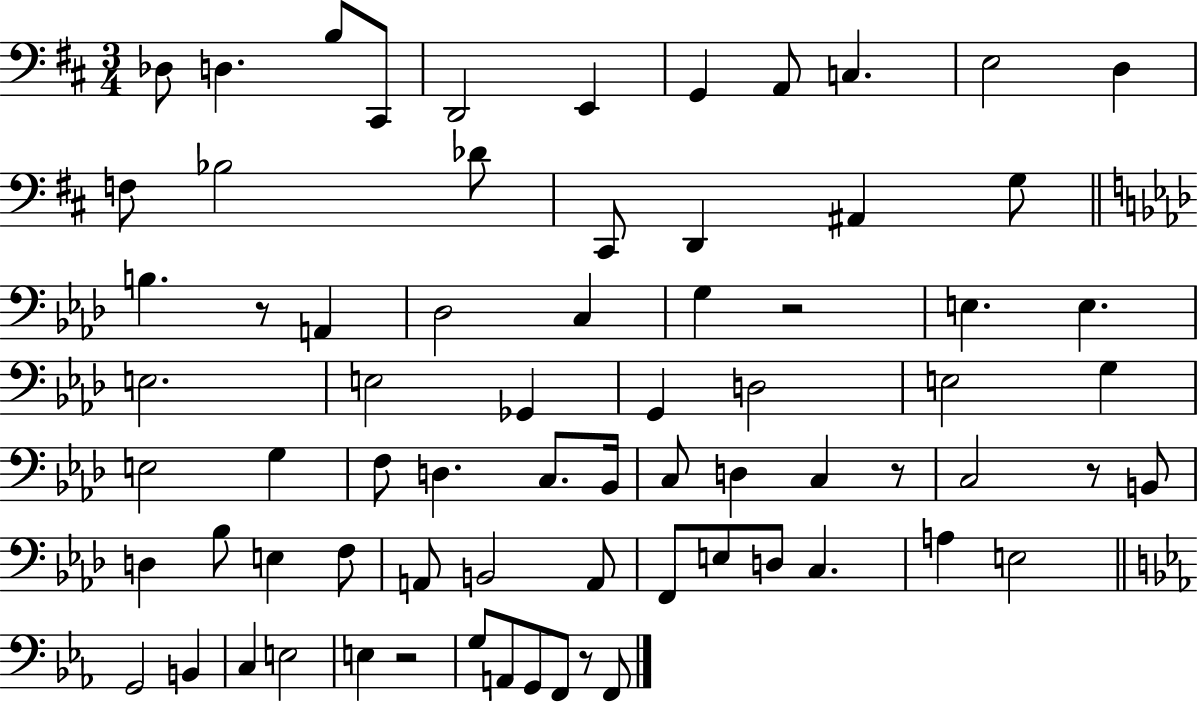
{
  \clef bass
  \numericTimeSignature
  \time 3/4
  \key d \major
  des8 d4. b8 cis,8 | d,2 e,4 | g,4 a,8 c4. | e2 d4 | \break f8 bes2 des'8 | cis,8 d,4 ais,4 g8 | \bar "||" \break \key f \minor b4. r8 a,4 | des2 c4 | g4 r2 | e4. e4. | \break e2. | e2 ges,4 | g,4 d2 | e2 g4 | \break e2 g4 | f8 d4. c8. bes,16 | c8 d4 c4 r8 | c2 r8 b,8 | \break d4 bes8 e4 f8 | a,8 b,2 a,8 | f,8 e8 d8 c4. | a4 e2 | \break \bar "||" \break \key ees \major g,2 b,4 | c4 e2 | e4 r2 | g8 a,8 g,8 f,8 r8 f,8 | \break \bar "|."
}